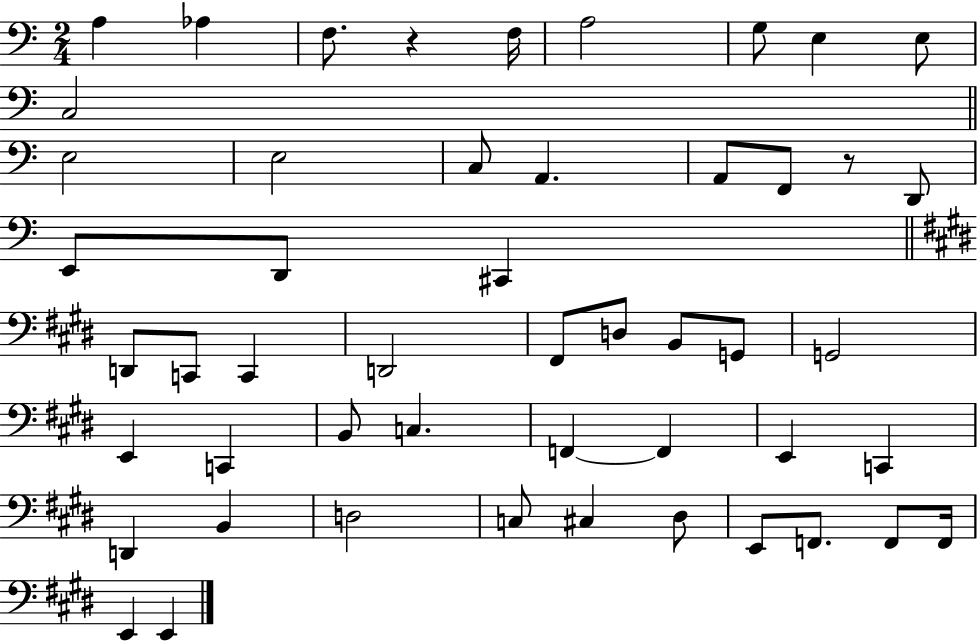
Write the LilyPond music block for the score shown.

{
  \clef bass
  \numericTimeSignature
  \time 2/4
  \key c \major
  a4 aes4 | f8. r4 f16 | a2 | g8 e4 e8 | \break c2 | \bar "||" \break \key c \major e2 | e2 | c8 a,4. | a,8 f,8 r8 d,8 | \break e,8 d,8 cis,4 | \bar "||" \break \key e \major d,8 c,8 c,4 | d,2 | fis,8 d8 b,8 g,8 | g,2 | \break e,4 c,4 | b,8 c4. | f,4~ f,4 | e,4 c,4 | \break d,4 b,4 | d2 | c8 cis4 dis8 | e,8 f,8. f,8 f,16 | \break e,4 e,4 | \bar "|."
}